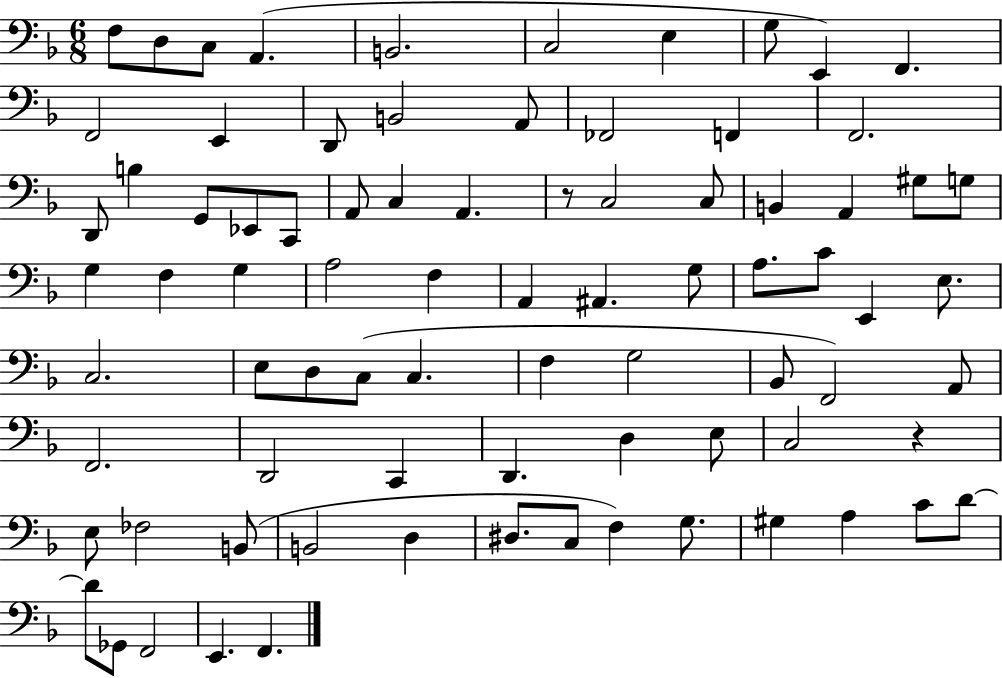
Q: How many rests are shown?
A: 2